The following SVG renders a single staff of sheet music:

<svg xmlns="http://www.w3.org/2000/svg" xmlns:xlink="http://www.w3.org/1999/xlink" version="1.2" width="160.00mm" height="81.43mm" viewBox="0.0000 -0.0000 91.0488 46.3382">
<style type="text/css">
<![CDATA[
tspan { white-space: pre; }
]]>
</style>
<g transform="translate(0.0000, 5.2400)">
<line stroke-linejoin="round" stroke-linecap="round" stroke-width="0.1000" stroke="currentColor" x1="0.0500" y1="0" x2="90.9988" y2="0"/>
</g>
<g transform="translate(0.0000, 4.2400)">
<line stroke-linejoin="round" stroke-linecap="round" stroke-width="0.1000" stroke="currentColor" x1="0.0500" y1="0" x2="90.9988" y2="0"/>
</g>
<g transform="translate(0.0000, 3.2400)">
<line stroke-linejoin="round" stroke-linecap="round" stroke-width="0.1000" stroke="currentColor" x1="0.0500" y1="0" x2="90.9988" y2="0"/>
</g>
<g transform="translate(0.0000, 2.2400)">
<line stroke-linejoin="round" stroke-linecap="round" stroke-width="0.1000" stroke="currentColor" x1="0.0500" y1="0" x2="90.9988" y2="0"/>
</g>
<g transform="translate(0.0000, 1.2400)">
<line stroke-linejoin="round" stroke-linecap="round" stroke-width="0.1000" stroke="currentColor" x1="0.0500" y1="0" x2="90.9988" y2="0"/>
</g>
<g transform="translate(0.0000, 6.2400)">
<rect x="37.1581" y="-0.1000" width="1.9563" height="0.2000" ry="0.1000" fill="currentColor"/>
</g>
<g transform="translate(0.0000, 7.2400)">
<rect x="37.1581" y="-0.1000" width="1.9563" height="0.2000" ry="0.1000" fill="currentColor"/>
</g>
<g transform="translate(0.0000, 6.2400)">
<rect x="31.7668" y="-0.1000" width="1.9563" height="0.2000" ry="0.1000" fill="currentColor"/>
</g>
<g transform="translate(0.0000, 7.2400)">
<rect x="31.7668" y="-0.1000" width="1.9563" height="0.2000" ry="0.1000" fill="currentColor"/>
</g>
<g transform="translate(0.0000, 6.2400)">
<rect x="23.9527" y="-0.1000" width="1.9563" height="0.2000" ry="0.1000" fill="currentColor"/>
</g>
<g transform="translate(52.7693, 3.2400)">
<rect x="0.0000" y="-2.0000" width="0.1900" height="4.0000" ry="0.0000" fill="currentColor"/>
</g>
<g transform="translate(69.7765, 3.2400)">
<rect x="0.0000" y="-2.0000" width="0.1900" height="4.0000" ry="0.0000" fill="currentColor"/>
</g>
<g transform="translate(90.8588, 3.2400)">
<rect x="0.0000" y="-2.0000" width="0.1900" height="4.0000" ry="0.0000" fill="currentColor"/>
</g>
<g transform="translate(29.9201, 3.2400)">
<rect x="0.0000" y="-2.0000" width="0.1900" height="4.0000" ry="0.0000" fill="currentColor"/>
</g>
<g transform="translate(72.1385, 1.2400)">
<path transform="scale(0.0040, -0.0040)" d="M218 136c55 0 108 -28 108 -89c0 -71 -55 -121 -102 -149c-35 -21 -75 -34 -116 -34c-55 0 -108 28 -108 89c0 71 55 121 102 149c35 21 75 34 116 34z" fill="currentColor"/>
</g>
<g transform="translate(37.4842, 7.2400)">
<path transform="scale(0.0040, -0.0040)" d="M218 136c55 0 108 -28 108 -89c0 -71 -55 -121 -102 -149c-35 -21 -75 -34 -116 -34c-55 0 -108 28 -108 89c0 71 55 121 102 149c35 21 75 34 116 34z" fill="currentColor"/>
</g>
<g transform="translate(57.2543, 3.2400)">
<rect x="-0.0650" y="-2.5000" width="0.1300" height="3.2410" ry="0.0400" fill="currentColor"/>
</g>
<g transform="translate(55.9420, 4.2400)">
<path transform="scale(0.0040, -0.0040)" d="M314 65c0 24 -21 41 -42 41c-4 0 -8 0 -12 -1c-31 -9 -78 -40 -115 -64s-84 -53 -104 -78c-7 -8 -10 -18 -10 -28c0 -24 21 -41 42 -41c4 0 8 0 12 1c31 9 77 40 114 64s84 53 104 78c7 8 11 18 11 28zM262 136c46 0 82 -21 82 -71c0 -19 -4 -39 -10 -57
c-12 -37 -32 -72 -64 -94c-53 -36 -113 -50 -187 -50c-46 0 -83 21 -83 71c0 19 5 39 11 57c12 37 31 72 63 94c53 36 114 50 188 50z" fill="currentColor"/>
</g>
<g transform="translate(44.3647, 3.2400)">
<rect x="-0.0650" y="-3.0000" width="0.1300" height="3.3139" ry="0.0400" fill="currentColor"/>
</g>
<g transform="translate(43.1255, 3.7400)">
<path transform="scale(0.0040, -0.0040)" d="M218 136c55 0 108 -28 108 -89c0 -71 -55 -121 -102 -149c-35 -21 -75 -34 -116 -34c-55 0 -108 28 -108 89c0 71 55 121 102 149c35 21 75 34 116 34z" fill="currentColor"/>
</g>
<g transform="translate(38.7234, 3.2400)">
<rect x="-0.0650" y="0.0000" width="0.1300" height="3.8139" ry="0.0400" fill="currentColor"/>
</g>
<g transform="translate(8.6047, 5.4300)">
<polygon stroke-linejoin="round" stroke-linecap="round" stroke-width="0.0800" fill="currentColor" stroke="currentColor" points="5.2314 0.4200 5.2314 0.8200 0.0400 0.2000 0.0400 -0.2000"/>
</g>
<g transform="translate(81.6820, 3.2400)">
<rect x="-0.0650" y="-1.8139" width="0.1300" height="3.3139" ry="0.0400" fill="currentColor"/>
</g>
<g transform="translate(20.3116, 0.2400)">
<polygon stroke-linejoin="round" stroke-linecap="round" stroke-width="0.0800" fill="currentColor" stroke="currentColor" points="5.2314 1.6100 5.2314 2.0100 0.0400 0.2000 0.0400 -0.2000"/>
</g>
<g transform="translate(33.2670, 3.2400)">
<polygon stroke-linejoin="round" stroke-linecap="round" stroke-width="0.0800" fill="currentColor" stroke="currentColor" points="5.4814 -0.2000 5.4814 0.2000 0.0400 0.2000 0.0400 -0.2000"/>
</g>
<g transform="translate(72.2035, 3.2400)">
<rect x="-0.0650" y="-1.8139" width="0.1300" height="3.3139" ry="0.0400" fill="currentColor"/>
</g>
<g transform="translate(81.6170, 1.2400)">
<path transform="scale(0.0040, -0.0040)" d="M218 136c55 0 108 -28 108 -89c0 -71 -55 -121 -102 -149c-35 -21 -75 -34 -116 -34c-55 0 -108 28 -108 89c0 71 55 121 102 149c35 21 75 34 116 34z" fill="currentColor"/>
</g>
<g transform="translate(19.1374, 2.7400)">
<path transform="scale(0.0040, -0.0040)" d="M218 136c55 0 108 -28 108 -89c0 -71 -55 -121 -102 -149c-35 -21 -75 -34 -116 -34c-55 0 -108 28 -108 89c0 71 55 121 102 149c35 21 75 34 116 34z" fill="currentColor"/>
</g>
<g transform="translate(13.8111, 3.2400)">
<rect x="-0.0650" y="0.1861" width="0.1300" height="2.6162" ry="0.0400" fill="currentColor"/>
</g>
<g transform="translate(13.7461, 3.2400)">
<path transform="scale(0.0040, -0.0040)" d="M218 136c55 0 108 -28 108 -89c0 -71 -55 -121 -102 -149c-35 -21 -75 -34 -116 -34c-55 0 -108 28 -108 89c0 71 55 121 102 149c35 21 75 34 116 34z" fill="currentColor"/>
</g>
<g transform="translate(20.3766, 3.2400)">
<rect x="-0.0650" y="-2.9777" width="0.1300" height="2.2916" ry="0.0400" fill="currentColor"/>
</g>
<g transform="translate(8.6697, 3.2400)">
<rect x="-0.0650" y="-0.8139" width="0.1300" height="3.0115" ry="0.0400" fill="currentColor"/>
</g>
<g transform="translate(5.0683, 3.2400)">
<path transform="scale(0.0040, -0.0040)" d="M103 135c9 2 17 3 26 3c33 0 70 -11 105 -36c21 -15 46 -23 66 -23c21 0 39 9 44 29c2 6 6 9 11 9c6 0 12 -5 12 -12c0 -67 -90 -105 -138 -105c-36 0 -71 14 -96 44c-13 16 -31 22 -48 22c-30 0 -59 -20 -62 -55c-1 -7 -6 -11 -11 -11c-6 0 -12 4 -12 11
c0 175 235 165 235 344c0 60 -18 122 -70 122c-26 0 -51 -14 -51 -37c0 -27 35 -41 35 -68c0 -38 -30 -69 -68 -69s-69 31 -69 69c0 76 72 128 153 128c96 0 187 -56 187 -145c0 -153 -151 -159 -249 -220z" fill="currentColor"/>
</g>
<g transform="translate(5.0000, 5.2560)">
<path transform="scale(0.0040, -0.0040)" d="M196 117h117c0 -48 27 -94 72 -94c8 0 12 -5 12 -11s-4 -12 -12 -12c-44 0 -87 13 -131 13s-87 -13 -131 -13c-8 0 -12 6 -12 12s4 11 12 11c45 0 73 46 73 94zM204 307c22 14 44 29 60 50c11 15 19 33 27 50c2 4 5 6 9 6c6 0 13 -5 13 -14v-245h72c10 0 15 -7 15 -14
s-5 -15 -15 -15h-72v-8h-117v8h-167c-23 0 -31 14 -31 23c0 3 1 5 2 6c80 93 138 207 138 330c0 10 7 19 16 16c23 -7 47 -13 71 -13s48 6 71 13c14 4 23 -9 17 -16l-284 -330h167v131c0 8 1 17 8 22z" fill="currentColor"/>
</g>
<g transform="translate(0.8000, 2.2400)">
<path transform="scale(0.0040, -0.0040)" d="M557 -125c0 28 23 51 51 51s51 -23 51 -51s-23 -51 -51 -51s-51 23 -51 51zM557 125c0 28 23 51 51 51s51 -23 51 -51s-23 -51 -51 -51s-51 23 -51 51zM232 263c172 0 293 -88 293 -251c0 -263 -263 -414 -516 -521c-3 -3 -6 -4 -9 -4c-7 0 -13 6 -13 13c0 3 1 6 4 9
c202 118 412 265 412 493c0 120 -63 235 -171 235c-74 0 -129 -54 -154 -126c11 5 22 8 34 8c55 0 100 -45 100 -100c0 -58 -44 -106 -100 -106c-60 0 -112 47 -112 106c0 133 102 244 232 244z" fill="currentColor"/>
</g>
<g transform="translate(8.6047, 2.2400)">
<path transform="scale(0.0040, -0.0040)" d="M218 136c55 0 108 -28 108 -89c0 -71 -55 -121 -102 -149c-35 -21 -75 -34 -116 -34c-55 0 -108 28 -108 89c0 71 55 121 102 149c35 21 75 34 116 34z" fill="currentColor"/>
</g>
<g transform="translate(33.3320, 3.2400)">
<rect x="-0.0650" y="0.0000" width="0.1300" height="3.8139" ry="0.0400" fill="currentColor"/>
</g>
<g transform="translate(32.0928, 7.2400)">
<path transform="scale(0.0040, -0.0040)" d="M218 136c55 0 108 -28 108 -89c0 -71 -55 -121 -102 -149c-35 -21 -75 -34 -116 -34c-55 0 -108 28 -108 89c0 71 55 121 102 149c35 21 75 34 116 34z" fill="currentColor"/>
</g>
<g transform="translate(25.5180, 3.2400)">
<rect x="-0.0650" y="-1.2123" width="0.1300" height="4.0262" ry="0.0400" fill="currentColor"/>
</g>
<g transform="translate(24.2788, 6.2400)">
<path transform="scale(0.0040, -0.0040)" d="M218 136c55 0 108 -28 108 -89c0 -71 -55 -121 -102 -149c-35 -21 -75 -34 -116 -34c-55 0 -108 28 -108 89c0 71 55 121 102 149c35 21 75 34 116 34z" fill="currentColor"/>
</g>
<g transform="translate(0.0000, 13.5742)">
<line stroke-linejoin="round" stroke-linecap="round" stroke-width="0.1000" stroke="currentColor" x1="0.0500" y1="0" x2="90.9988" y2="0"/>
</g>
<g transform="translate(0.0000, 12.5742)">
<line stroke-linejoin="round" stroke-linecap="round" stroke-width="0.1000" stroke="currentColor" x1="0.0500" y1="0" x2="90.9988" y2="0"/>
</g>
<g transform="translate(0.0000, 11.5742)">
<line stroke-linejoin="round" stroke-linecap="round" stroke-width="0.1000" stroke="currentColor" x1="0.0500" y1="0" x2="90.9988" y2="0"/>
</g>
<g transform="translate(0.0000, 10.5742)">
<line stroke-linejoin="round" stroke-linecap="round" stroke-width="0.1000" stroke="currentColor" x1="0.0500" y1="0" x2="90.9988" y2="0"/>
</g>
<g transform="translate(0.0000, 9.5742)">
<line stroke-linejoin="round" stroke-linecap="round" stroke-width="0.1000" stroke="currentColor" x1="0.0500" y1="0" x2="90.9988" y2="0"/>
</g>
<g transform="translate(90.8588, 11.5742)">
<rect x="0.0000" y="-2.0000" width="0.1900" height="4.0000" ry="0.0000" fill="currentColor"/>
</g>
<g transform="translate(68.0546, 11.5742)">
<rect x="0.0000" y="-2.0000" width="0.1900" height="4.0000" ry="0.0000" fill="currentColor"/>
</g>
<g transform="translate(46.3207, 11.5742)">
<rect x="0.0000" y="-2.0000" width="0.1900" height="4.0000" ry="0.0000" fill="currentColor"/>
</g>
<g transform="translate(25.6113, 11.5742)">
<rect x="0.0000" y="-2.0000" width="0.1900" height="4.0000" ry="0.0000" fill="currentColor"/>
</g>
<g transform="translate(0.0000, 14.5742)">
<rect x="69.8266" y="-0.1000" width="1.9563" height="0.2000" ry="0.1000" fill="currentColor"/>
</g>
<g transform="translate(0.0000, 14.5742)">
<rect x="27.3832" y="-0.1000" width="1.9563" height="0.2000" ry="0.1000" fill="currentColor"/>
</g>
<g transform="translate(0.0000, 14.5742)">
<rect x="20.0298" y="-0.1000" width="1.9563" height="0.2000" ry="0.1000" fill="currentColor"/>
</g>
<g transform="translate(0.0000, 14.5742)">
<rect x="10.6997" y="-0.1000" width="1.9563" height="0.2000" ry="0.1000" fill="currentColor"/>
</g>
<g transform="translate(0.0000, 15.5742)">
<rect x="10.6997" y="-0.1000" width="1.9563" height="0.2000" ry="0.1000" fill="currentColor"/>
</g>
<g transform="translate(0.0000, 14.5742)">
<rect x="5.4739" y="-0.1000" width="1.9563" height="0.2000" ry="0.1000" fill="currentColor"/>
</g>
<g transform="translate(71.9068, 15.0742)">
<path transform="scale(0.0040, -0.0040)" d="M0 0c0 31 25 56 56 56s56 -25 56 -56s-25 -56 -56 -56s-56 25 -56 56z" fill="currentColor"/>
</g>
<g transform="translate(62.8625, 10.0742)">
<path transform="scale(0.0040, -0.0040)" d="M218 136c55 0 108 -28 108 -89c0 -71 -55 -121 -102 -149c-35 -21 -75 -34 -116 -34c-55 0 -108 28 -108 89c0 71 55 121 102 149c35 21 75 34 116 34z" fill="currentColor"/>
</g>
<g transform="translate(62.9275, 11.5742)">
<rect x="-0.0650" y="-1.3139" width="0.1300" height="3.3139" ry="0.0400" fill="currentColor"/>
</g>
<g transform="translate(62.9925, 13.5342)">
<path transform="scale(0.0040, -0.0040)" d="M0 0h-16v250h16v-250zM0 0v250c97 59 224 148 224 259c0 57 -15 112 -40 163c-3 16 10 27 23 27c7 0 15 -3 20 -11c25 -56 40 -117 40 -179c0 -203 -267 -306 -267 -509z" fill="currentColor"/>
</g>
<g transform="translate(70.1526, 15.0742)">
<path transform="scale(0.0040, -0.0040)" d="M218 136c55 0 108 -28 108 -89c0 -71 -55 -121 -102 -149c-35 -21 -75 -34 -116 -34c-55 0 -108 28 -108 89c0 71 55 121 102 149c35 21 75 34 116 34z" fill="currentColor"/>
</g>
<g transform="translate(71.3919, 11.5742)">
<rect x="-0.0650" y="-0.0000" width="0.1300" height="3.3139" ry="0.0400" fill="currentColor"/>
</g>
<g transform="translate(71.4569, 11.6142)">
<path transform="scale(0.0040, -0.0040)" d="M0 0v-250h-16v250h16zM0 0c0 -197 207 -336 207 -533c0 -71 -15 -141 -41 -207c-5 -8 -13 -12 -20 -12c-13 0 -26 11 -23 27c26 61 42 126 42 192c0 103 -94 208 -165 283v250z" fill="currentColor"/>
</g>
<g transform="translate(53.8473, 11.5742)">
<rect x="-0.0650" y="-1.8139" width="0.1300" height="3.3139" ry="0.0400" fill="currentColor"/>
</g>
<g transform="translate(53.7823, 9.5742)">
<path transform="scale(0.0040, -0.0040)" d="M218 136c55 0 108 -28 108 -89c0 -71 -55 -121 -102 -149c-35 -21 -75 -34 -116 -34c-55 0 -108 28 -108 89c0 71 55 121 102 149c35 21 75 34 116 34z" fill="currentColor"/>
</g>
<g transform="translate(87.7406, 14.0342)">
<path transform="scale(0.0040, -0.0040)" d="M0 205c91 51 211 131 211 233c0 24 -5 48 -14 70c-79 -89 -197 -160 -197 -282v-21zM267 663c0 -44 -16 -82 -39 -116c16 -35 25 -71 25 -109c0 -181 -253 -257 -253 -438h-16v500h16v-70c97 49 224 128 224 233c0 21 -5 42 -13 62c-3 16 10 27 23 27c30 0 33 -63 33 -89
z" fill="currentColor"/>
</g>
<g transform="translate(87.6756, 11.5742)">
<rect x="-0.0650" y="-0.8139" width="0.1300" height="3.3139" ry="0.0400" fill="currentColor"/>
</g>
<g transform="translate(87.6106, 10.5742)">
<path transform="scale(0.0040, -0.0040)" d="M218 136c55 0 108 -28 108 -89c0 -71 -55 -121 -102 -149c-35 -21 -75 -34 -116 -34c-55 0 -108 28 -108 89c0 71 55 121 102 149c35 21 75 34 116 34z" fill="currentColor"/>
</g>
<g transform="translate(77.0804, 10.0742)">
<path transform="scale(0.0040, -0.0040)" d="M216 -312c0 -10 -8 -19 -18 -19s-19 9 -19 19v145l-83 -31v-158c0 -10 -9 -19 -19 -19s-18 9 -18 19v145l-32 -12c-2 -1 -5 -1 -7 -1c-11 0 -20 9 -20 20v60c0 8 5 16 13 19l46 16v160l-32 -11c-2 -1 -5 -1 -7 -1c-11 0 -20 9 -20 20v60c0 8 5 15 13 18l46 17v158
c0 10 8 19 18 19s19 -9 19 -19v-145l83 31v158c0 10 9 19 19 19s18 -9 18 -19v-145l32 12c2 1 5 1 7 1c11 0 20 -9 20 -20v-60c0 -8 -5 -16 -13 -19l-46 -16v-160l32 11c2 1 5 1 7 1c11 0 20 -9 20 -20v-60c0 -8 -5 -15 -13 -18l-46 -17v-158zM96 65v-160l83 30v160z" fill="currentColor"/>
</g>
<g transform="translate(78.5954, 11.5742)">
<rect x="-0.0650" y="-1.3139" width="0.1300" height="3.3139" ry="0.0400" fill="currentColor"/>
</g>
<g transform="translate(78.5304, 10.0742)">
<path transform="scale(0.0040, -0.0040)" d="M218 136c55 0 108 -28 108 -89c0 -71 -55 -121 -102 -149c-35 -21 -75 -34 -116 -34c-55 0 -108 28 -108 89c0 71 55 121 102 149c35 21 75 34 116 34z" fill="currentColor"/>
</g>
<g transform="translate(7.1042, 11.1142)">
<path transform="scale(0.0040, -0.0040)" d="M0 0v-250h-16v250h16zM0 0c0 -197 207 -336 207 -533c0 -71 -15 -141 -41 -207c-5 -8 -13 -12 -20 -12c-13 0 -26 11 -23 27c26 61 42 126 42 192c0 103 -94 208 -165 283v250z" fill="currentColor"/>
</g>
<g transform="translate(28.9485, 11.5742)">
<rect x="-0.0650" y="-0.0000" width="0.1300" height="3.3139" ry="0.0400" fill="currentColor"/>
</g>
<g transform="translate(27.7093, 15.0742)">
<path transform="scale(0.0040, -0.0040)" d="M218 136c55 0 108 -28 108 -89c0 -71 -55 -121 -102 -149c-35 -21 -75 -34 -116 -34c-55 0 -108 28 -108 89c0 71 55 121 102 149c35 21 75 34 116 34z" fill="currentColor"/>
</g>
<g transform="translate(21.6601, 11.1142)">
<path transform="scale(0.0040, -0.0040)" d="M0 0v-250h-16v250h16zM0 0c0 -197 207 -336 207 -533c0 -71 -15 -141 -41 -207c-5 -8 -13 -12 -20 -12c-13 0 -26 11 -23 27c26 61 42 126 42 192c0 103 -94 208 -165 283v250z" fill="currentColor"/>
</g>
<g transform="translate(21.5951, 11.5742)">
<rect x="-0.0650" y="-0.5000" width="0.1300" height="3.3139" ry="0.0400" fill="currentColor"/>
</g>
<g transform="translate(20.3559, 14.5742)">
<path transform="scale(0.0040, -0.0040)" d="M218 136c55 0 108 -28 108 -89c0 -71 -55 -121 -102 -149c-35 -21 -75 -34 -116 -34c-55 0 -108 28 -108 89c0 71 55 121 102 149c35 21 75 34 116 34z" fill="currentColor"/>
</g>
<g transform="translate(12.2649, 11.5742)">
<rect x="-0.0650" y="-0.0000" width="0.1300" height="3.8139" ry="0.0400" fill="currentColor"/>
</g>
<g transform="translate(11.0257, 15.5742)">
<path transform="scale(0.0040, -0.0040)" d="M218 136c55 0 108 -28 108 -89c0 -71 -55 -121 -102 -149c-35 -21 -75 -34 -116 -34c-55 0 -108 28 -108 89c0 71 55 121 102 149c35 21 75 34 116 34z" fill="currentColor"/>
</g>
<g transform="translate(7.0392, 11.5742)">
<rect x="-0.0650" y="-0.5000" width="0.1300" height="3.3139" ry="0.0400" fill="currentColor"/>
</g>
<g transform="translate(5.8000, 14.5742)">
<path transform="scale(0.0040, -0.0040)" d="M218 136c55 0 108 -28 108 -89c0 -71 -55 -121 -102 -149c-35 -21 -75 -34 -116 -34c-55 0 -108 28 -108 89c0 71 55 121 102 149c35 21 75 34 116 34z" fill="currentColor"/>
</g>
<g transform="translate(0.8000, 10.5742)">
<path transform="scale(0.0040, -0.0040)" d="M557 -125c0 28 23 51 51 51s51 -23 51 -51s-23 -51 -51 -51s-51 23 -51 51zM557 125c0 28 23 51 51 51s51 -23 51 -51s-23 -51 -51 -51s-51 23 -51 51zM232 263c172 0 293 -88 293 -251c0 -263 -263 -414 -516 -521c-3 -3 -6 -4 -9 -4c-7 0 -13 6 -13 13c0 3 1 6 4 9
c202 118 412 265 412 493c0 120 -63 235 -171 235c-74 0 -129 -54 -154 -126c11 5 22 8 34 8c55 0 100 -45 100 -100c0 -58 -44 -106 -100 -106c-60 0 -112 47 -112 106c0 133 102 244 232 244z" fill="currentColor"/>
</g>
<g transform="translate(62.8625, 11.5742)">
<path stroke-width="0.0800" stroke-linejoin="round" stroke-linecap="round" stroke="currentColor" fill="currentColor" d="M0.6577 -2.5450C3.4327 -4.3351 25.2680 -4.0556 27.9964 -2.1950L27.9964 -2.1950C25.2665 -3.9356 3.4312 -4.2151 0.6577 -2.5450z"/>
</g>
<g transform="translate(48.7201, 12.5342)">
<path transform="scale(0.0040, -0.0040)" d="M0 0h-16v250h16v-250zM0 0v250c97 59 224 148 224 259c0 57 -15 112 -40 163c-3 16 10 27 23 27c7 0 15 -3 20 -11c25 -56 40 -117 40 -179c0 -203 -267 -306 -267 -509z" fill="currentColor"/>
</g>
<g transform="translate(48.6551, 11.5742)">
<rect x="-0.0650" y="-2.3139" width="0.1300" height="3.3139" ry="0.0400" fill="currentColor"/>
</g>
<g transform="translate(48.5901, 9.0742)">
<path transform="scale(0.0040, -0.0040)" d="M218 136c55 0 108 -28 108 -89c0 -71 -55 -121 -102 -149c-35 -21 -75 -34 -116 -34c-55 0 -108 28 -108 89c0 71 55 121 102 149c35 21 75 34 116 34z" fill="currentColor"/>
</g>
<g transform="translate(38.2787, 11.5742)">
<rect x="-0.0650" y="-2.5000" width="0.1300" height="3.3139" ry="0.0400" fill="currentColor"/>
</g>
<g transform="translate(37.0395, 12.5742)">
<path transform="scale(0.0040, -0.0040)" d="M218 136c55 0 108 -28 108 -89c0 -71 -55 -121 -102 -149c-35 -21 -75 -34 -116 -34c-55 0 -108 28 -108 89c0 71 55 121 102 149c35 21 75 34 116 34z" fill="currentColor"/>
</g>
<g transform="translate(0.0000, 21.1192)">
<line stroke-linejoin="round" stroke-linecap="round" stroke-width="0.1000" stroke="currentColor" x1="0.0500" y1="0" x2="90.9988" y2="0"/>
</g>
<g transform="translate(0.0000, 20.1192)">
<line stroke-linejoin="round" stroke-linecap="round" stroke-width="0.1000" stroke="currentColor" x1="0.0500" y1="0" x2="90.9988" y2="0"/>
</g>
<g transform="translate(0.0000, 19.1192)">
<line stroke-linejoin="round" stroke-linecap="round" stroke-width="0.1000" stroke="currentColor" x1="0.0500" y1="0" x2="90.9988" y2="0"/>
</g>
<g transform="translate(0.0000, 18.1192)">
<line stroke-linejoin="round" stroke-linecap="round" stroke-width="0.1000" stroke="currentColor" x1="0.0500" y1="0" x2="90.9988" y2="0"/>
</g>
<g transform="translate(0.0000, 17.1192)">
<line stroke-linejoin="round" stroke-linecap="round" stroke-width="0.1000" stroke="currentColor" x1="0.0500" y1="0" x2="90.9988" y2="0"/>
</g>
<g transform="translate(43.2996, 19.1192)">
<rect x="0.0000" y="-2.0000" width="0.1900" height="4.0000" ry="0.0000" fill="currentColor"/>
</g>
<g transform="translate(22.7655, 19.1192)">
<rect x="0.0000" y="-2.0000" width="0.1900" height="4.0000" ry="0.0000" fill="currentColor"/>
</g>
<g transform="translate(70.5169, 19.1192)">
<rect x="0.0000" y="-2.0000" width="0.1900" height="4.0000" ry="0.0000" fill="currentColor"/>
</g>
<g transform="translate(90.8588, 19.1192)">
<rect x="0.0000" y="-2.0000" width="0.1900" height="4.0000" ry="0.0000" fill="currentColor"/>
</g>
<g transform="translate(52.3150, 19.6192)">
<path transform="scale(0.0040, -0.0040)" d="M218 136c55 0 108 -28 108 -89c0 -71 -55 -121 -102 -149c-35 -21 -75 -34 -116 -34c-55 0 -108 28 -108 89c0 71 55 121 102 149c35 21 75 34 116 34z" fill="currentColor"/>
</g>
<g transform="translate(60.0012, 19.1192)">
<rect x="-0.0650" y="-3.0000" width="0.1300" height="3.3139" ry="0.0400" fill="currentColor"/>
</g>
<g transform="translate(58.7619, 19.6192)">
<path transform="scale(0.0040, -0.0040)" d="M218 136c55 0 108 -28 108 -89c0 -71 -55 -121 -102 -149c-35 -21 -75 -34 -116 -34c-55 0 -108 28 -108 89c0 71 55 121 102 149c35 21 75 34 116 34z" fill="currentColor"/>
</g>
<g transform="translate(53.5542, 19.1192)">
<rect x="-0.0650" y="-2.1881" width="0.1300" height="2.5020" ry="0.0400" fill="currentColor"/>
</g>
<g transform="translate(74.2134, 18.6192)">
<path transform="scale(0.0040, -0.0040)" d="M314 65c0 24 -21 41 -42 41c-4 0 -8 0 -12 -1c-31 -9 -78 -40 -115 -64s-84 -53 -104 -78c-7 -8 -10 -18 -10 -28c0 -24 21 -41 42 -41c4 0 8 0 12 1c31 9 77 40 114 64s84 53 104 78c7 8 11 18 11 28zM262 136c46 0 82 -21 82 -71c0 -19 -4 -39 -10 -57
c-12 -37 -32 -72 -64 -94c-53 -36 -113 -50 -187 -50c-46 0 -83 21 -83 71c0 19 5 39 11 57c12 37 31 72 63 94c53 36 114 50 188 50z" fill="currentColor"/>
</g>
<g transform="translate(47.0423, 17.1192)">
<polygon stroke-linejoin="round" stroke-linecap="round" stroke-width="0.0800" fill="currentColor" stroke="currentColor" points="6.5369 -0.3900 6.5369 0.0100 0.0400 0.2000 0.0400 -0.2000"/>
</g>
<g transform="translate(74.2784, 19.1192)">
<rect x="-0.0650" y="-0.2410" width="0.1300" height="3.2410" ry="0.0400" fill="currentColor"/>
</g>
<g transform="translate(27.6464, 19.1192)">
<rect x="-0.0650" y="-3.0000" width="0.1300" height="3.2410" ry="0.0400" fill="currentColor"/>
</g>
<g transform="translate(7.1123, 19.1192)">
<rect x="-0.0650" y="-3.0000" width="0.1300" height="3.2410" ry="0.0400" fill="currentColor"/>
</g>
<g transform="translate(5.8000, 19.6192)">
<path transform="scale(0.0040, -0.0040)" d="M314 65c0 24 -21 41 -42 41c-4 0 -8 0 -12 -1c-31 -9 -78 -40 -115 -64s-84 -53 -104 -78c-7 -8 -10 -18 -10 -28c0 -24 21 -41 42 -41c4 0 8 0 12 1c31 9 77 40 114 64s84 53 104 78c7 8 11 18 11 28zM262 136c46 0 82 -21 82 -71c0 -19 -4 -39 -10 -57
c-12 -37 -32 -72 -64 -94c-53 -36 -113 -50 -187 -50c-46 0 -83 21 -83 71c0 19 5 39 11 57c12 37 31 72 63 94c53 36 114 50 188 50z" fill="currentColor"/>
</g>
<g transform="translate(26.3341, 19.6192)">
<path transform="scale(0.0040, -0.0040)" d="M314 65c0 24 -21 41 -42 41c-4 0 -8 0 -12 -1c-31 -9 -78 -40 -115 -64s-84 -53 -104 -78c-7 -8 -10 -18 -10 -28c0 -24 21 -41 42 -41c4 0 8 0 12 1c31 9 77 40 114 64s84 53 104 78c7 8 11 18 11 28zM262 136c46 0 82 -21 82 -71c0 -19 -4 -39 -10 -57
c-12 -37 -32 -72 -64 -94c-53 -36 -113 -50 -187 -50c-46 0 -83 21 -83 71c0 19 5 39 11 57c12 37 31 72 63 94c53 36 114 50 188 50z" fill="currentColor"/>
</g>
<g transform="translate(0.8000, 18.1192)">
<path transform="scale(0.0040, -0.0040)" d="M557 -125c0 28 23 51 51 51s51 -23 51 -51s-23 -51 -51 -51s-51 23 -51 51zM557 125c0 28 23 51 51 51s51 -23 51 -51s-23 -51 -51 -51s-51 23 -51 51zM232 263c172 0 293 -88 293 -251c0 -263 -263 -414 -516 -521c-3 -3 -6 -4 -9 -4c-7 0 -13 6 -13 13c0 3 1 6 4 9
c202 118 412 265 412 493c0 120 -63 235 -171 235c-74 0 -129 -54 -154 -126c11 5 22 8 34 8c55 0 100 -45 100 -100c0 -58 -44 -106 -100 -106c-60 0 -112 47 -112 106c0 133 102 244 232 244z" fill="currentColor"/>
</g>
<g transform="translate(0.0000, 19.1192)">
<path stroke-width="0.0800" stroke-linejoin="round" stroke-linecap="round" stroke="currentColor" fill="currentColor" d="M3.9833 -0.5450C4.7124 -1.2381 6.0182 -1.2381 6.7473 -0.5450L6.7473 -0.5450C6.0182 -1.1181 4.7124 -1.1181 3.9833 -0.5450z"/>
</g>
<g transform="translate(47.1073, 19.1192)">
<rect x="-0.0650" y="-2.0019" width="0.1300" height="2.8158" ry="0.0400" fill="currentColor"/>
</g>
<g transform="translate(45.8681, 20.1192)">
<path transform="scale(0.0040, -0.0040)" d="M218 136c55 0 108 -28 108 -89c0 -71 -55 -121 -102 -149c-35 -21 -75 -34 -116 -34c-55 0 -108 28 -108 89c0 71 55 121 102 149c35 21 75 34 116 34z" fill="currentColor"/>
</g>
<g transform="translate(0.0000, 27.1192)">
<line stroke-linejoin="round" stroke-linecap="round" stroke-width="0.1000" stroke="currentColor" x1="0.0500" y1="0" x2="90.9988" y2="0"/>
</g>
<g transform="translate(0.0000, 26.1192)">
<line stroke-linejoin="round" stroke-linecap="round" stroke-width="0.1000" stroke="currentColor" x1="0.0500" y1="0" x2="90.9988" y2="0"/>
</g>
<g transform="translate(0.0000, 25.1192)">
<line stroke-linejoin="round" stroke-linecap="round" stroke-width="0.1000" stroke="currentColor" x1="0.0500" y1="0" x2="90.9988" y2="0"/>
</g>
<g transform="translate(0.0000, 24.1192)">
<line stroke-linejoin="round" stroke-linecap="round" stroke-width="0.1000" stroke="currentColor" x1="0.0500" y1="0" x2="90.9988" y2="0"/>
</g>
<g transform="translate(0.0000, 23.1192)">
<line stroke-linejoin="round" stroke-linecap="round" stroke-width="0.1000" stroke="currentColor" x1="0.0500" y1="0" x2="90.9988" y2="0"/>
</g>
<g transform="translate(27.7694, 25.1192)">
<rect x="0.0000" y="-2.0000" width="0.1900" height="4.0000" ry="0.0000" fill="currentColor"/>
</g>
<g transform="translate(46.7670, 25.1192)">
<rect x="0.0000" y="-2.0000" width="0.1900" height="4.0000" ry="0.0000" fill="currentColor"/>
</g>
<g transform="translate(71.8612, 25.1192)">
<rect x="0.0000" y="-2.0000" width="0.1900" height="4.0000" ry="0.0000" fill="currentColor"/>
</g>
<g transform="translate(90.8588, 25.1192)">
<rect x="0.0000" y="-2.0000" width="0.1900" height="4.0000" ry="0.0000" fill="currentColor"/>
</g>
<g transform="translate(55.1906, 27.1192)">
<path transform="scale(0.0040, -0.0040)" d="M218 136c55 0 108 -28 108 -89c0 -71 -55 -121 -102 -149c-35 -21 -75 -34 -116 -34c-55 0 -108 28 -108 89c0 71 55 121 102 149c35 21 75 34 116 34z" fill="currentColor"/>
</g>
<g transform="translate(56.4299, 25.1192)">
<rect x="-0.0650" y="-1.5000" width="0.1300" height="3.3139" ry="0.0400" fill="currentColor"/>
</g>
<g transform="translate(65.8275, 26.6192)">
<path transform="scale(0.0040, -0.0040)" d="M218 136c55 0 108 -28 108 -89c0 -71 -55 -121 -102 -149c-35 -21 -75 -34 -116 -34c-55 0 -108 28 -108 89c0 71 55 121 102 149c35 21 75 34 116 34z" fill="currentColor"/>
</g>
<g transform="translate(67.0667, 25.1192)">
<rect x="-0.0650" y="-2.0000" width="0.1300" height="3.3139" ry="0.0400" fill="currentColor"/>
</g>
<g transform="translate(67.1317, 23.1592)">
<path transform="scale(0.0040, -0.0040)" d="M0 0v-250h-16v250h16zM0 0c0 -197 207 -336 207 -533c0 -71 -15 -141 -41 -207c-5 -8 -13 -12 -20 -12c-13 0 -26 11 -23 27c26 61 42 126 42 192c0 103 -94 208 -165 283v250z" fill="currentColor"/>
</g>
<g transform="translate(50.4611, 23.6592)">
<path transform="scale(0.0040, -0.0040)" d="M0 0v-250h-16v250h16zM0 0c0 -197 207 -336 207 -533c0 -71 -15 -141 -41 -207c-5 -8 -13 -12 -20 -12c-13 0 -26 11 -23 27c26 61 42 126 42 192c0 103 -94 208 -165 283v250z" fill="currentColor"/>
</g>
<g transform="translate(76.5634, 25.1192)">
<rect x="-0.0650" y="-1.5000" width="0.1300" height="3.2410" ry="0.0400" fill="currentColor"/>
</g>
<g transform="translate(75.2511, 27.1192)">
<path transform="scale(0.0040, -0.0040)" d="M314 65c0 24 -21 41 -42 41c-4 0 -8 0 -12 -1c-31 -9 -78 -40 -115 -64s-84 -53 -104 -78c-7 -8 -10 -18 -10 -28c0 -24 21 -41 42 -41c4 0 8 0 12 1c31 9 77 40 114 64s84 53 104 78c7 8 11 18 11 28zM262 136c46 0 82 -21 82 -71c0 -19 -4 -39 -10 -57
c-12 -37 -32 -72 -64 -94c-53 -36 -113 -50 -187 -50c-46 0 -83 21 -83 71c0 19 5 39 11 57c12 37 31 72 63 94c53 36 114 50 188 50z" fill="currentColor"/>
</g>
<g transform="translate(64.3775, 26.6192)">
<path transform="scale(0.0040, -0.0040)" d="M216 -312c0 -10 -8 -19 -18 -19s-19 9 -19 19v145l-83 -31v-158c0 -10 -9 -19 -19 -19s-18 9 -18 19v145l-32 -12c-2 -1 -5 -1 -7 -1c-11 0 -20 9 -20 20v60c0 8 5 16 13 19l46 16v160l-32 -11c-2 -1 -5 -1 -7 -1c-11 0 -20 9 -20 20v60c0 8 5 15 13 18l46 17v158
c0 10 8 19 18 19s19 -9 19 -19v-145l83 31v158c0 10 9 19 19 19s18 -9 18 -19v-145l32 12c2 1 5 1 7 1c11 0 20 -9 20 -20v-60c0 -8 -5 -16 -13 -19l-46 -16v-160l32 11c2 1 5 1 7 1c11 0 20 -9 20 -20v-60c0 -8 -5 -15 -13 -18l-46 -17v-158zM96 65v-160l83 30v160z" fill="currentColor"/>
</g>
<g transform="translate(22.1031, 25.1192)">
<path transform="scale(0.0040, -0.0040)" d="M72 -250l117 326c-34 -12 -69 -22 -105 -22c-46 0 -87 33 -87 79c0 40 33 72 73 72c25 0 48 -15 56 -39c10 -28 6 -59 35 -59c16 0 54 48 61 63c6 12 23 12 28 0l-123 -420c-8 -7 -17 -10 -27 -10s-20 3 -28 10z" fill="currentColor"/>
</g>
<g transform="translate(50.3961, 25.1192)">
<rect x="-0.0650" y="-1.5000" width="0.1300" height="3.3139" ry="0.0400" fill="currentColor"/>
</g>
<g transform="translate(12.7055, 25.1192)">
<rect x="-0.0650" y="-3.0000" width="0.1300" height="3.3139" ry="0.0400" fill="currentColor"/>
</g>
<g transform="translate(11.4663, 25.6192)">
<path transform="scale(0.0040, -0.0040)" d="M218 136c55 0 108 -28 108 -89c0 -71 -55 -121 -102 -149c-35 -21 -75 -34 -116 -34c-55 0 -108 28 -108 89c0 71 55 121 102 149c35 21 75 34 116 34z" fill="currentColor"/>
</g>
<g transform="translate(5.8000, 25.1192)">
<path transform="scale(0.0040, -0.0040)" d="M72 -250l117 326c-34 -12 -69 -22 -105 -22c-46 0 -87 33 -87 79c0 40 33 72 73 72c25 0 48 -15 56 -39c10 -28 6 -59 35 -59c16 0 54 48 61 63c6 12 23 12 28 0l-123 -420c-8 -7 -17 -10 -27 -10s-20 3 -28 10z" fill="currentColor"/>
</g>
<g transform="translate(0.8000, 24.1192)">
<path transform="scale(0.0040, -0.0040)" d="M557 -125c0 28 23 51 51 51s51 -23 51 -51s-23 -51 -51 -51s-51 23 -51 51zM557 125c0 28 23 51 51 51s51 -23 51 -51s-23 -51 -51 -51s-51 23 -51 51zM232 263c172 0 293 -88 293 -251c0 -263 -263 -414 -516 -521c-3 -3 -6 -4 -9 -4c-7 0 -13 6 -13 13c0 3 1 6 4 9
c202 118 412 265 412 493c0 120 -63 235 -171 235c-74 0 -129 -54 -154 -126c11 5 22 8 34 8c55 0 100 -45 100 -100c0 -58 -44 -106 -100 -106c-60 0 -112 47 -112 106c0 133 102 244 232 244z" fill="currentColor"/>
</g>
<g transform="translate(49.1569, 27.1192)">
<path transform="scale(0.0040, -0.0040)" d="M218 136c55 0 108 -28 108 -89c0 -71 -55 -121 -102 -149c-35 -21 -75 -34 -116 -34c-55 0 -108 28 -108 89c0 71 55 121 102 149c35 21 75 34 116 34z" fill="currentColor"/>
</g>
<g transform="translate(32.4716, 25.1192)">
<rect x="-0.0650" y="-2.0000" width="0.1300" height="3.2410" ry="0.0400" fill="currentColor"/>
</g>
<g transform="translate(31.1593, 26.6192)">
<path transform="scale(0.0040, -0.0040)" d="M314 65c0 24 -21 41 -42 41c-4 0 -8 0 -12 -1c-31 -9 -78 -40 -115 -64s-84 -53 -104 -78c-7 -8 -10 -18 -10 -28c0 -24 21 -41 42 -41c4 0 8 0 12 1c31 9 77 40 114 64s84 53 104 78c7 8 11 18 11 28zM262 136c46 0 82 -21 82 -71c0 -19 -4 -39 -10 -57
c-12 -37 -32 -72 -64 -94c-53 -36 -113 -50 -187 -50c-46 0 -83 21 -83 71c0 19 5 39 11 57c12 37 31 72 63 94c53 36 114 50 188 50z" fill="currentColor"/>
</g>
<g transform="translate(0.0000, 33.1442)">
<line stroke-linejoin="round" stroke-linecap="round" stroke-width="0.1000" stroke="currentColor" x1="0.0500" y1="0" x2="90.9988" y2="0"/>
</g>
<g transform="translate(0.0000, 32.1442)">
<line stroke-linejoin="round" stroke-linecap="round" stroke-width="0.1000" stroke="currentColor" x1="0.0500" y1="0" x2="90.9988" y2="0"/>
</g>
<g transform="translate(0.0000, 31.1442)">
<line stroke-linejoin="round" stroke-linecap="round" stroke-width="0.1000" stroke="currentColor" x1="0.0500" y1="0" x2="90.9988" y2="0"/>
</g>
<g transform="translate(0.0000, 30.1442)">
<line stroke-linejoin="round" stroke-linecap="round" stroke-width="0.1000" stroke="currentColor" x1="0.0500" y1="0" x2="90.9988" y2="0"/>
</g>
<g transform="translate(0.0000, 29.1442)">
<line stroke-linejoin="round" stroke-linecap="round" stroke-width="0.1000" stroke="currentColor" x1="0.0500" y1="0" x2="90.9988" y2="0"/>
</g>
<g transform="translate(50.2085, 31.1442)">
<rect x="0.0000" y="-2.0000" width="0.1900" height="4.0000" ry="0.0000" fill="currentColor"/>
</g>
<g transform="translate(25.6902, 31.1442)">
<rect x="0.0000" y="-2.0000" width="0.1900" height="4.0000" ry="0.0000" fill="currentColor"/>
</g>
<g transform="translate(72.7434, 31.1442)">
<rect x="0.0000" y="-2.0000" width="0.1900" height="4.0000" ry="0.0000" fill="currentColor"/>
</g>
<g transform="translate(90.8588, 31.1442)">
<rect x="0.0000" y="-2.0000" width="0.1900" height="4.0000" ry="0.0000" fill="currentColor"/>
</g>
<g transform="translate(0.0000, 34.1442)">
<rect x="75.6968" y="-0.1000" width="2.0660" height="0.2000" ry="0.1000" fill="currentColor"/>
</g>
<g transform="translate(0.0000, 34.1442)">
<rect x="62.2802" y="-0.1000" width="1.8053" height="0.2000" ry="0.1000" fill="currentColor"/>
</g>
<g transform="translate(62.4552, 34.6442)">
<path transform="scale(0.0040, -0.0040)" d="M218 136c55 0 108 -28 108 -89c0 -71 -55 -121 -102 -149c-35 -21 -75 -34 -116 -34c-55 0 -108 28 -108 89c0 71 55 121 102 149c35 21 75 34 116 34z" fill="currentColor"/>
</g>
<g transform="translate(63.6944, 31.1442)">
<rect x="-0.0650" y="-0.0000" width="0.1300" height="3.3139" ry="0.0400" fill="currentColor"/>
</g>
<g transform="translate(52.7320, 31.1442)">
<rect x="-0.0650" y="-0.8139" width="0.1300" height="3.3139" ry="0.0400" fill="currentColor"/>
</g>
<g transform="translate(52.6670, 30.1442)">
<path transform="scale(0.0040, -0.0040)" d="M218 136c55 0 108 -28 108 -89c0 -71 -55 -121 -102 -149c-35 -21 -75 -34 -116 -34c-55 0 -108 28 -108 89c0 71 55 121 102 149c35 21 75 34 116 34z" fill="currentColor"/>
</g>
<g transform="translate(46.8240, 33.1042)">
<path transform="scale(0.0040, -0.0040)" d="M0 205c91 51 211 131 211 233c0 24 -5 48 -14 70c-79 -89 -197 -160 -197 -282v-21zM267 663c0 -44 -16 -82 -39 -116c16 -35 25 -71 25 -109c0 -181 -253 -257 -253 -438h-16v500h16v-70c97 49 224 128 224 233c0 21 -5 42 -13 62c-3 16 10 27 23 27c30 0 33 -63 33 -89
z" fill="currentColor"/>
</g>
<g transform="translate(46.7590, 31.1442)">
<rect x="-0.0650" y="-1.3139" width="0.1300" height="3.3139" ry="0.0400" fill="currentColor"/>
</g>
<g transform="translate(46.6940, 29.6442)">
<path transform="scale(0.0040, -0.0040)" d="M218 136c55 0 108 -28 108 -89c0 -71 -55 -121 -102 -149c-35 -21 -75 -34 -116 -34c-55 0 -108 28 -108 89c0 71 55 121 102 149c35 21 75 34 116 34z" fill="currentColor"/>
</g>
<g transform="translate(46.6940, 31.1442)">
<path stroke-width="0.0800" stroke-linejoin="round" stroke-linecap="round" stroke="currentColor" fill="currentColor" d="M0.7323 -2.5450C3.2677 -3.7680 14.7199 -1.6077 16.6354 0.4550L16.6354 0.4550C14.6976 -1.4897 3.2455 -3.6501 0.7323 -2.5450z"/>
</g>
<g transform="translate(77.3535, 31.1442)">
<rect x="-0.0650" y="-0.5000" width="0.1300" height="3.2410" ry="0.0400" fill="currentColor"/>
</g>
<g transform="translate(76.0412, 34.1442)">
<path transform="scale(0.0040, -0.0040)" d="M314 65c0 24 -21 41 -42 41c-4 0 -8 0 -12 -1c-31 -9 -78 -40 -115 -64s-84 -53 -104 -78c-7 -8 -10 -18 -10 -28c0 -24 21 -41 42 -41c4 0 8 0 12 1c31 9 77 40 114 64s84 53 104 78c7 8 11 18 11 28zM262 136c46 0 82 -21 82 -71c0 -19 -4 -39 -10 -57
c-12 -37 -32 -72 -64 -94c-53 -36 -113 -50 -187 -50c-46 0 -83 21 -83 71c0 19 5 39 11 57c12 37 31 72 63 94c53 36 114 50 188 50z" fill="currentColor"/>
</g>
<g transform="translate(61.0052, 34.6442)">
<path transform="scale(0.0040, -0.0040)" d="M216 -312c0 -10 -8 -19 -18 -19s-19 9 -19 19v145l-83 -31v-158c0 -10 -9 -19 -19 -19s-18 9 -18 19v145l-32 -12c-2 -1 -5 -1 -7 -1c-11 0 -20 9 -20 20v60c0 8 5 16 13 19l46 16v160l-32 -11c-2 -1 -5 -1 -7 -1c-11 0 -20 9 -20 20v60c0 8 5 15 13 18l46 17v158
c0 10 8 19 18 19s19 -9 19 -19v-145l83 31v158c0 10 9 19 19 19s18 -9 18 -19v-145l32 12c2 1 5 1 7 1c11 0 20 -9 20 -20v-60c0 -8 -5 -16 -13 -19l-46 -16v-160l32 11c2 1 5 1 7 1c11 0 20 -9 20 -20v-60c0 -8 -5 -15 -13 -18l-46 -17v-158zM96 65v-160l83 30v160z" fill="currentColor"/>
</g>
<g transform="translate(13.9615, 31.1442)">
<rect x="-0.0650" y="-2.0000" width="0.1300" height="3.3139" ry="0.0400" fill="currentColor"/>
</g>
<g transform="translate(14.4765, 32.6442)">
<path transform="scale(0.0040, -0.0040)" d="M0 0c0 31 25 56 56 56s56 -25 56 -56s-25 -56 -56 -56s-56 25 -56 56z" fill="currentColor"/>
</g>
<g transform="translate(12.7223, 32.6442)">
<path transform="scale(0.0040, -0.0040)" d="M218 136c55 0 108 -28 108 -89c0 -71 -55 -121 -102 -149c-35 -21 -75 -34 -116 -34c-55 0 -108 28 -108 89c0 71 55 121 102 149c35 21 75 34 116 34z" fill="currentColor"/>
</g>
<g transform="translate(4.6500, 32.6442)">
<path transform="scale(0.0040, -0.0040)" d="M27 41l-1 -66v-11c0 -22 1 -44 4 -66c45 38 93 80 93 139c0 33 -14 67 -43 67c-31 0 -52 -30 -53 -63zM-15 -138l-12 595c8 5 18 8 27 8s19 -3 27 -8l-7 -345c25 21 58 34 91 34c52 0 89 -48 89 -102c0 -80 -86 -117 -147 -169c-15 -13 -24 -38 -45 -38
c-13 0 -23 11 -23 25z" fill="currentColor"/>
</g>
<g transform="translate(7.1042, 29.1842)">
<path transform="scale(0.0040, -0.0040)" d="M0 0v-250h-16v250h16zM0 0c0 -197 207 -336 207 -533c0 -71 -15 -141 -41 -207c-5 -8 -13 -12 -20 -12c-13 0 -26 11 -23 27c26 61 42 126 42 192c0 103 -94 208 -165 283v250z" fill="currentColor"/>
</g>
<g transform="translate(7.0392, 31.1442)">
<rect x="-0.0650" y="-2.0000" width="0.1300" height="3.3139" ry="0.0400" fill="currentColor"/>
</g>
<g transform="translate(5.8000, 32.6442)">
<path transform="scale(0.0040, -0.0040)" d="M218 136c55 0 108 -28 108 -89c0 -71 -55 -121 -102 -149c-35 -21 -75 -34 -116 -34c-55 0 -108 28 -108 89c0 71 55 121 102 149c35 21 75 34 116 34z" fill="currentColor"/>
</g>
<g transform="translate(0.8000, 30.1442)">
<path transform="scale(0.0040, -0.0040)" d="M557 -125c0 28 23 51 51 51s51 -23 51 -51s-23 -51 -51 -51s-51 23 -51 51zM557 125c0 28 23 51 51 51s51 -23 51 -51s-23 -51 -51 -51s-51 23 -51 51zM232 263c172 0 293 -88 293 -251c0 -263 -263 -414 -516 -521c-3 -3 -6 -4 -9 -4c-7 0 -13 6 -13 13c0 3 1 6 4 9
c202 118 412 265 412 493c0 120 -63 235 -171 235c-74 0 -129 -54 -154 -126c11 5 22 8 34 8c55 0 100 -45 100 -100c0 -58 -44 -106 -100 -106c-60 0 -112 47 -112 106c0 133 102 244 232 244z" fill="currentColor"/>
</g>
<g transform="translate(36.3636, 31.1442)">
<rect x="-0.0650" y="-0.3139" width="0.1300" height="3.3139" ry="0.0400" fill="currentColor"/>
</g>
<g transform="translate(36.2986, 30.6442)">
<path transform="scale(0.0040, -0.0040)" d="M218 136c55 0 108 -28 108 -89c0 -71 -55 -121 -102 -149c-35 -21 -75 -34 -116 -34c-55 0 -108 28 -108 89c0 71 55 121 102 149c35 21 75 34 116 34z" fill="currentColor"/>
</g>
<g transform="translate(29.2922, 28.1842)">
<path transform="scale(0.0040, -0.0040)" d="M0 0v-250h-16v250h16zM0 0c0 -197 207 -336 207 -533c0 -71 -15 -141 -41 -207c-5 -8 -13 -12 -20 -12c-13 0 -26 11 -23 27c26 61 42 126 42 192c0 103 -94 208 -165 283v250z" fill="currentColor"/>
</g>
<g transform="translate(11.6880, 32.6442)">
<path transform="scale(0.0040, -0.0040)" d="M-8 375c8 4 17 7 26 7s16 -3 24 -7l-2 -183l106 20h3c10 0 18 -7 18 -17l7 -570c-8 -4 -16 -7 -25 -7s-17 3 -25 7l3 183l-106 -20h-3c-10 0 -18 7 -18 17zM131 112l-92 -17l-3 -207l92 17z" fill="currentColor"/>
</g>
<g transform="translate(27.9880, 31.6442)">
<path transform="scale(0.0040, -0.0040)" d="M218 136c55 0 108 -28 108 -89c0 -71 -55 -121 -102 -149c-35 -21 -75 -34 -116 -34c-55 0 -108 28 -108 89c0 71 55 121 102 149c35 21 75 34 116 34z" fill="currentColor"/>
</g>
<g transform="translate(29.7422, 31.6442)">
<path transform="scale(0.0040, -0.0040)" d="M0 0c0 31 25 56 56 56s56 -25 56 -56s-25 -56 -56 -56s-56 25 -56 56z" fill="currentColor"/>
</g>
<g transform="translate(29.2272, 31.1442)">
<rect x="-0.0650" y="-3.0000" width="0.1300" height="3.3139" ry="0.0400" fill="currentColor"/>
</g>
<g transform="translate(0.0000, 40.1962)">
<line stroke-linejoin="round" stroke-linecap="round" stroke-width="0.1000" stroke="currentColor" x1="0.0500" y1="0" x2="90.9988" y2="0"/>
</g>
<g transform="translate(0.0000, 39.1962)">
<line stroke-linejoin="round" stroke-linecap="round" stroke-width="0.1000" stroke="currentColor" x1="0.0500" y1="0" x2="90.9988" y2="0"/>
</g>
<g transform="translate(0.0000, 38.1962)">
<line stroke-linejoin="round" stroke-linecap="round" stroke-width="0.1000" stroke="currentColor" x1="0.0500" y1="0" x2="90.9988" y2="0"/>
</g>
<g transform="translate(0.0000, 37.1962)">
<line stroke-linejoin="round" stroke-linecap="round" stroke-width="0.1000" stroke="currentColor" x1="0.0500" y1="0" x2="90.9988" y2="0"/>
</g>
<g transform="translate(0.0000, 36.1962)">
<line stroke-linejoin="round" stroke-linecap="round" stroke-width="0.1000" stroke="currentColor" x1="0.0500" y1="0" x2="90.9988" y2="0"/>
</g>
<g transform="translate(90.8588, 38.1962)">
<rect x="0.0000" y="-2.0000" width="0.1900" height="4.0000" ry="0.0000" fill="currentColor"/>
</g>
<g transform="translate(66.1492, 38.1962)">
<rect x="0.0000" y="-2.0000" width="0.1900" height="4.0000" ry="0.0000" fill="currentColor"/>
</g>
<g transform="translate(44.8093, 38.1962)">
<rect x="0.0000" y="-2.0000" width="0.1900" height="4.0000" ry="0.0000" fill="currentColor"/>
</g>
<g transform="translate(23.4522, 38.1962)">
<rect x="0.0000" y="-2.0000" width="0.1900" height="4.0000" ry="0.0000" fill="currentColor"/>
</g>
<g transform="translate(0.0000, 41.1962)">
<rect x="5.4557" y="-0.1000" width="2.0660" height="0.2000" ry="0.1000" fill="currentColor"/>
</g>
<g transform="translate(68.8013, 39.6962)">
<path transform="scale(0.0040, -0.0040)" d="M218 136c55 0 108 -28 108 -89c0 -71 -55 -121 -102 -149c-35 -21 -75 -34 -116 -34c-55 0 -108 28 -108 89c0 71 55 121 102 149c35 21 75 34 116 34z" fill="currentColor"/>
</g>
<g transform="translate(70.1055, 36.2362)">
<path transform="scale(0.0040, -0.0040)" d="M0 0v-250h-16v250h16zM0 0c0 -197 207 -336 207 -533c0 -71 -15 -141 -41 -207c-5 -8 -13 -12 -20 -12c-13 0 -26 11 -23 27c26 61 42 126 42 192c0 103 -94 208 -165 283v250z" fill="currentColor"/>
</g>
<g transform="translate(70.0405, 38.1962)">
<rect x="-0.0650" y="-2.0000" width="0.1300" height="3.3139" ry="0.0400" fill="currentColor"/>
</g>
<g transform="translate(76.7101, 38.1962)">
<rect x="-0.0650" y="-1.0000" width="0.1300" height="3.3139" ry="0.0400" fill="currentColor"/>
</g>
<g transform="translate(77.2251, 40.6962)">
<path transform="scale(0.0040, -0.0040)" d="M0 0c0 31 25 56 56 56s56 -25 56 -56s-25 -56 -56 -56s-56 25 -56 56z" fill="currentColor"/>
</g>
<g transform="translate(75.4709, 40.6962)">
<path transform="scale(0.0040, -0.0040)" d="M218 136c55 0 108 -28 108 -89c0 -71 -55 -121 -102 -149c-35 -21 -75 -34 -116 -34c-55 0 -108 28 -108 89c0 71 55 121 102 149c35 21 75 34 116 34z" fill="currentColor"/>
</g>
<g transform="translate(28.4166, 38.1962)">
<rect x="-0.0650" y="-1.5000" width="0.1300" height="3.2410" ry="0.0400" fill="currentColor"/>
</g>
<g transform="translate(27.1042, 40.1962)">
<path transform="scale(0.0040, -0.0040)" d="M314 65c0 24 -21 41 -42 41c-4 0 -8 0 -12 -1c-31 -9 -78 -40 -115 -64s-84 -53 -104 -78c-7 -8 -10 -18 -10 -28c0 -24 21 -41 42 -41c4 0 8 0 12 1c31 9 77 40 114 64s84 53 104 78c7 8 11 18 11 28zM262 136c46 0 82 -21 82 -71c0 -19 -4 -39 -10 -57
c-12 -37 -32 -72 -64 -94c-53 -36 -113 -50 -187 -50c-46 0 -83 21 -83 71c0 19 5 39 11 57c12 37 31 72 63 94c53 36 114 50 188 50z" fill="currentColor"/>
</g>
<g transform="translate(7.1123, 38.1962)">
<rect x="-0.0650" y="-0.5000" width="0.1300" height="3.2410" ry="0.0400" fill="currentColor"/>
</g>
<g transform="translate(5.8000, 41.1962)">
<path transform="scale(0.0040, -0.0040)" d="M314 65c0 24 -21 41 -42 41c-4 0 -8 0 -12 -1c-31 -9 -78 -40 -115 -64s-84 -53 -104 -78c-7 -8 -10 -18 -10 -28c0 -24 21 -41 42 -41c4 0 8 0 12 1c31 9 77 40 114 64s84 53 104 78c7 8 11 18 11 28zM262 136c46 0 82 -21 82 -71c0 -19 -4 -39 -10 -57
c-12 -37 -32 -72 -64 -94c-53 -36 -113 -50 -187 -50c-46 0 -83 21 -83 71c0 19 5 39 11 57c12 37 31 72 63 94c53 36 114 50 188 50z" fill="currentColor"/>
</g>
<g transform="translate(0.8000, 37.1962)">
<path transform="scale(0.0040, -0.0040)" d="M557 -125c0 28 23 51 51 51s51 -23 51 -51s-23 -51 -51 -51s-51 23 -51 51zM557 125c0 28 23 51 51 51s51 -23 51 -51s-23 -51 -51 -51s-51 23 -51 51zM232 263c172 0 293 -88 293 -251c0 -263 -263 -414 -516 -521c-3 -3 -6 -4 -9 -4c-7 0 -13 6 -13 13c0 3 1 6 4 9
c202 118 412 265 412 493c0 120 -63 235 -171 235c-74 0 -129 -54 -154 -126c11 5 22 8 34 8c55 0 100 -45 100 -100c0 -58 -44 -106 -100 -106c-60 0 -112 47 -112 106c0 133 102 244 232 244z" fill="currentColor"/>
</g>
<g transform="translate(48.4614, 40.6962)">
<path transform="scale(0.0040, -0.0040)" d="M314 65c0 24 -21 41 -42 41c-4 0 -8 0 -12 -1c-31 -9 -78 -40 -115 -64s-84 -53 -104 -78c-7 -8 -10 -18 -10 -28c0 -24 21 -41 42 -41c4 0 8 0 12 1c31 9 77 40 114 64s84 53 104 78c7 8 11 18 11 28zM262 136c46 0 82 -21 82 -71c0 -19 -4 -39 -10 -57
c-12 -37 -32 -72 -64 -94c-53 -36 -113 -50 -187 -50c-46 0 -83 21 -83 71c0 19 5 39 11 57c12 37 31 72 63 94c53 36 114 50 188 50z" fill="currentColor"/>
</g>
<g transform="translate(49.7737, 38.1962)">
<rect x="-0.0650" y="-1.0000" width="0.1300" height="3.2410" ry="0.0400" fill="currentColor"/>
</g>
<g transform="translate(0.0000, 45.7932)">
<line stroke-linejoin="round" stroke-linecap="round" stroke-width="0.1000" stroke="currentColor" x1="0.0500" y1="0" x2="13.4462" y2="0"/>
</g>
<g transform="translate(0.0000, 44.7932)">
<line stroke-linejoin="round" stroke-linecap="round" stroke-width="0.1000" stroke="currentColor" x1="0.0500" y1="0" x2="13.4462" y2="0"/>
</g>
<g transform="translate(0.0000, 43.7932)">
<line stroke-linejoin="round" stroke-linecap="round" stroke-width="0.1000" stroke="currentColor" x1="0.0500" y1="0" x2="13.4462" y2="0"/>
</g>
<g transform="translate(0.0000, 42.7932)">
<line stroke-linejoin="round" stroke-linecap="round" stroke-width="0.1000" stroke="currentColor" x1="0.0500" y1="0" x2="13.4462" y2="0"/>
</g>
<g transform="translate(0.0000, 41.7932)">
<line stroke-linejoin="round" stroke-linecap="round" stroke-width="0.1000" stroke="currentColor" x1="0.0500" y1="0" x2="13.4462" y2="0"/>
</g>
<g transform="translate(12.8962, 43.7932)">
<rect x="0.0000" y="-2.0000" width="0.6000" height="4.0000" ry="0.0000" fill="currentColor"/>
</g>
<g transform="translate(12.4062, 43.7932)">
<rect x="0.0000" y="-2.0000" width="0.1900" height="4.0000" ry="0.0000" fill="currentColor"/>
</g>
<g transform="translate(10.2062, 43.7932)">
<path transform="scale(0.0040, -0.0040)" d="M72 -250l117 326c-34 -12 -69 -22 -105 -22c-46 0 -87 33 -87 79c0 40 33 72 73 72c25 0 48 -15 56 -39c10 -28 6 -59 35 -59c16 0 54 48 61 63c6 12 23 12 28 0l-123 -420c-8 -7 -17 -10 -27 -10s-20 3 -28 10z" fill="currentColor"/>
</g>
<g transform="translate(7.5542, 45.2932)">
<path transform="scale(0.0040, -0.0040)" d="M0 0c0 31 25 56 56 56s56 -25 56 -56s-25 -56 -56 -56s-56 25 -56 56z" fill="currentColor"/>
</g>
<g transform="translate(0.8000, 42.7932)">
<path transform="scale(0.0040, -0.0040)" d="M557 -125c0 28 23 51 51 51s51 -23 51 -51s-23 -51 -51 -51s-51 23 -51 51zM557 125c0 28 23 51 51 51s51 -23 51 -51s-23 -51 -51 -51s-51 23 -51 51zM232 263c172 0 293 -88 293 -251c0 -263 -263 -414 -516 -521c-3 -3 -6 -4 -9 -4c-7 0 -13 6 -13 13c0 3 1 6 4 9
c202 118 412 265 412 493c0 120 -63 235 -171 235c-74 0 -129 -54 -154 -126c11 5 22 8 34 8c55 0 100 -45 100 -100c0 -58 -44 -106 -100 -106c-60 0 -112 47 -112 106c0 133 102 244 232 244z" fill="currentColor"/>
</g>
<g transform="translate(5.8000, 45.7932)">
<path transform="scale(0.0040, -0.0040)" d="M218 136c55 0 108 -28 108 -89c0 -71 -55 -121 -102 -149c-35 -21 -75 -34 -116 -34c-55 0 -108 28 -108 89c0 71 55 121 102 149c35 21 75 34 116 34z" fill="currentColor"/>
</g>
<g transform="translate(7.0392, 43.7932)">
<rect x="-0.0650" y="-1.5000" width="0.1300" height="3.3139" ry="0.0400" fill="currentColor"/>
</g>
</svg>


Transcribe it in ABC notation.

X:1
T:
M:2/4
L:1/8
K:C clef=bass
F, D, E, E,, | C,, C,, C,2 | B,,4 | A,2 A,2 |
E,, C,,2 E,, | D,,2 B,,2 | B, A,2 (G, | D,,3/2 ^G,2 F,/2 |
C,4) | C,4 | B,, C, C,2 | E,4 |
z C,2 z | A,,4 | G,, G,,2 ^A,, | G,,4 |
_A,, =A,,3 | C,3/2 E,2 (G,/2 | F,2 ^D,,2) | E,,4 |
E,,4 | G,,4 | F,,4 | A,, F,,3 |
G,,3 z |]